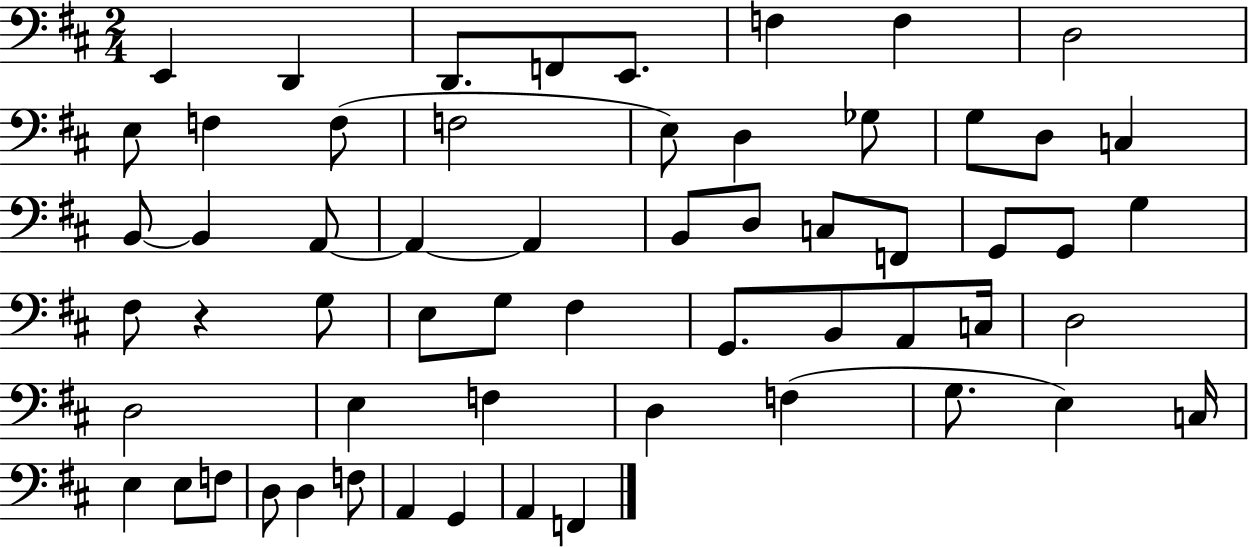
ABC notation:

X:1
T:
M:2/4
L:1/8
K:D clef=bass
E,,2 D,,2 | D,,3/2 =F,, E,,3/2 | =F,2 =F,2 | D,4 |
E, =F,2 (=F, | =F,4 | E,) D,2 _G, | G, D, =C,2 |
B,,- B,,2 A,,- | A,,2- A,,2 | B,, D, =C, =F,, | G,, G,, G,2 |
F, z2 G, | E, G, F,2 | G,,3/2 B,, A,, =C,/2 | D,4 |
D,4 | E,2 =F,2 | D,2 (=F,2 | G,3/2 E,2) =C,/2 |
E,2 E, =F, | D, D,2 =F, | A,,2 G,,2 | A,,2 =F,,2 |]